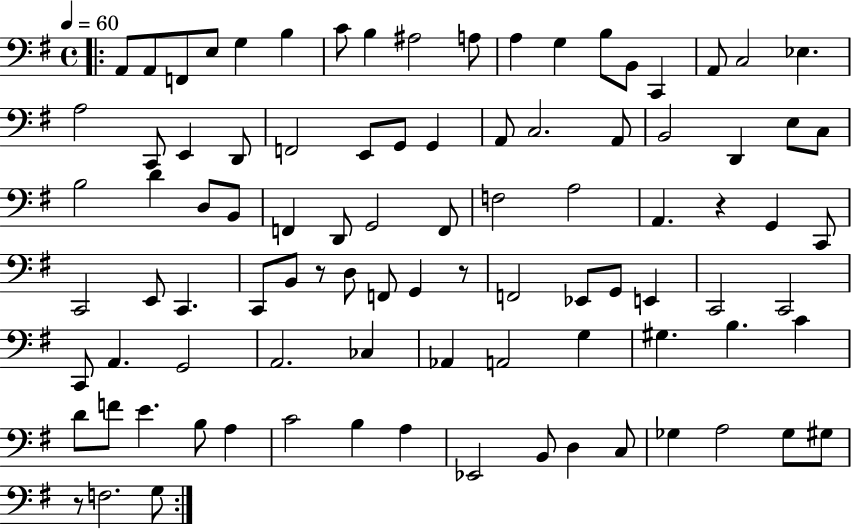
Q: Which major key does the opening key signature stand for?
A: G major